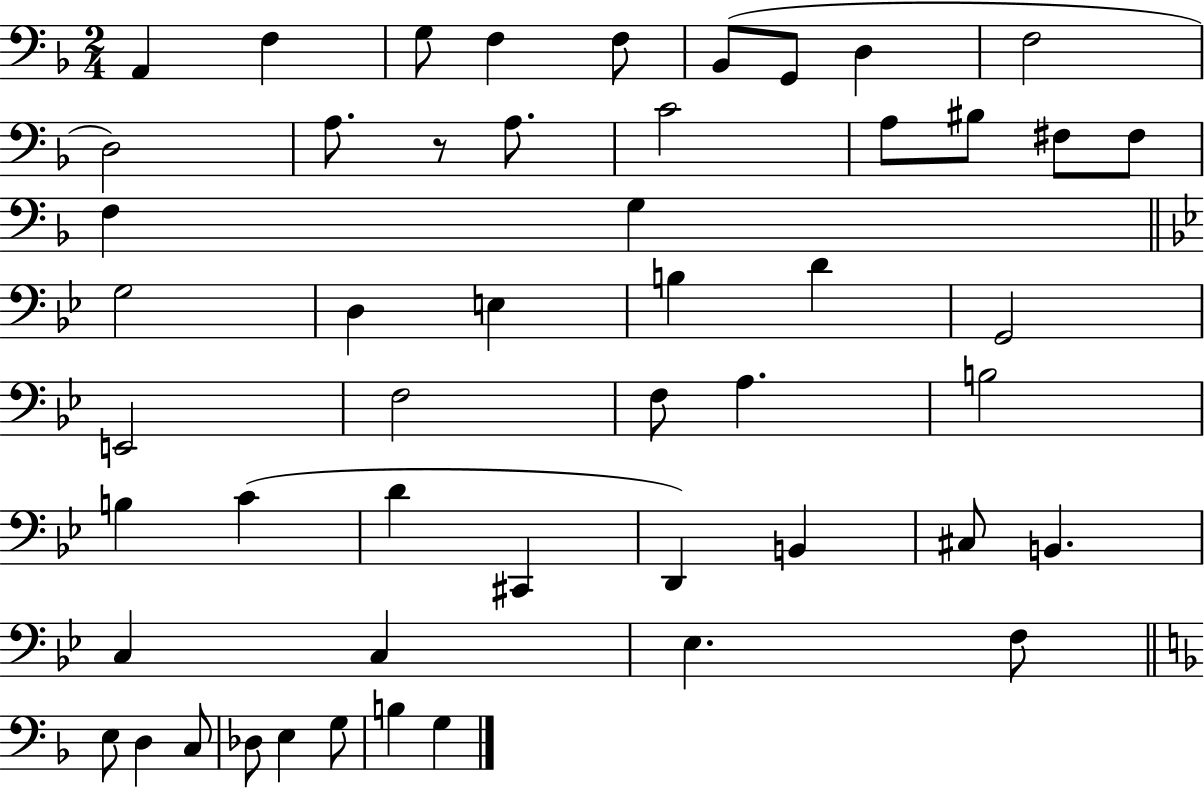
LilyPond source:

{
  \clef bass
  \numericTimeSignature
  \time 2/4
  \key f \major
  a,4 f4 | g8 f4 f8 | bes,8( g,8 d4 | f2 | \break d2) | a8. r8 a8. | c'2 | a8 bis8 fis8 fis8 | \break f4 g4 | \bar "||" \break \key bes \major g2 | d4 e4 | b4 d'4 | g,2 | \break e,2 | f2 | f8 a4. | b2 | \break b4 c'4( | d'4 cis,4 | d,4) b,4 | cis8 b,4. | \break c4 c4 | ees4. f8 | \bar "||" \break \key f \major e8 d4 c8 | des8 e4 g8 | b4 g4 | \bar "|."
}